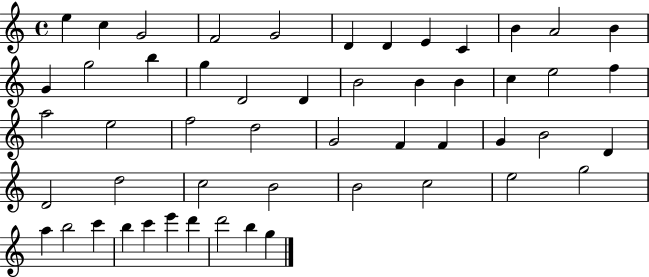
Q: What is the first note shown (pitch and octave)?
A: E5